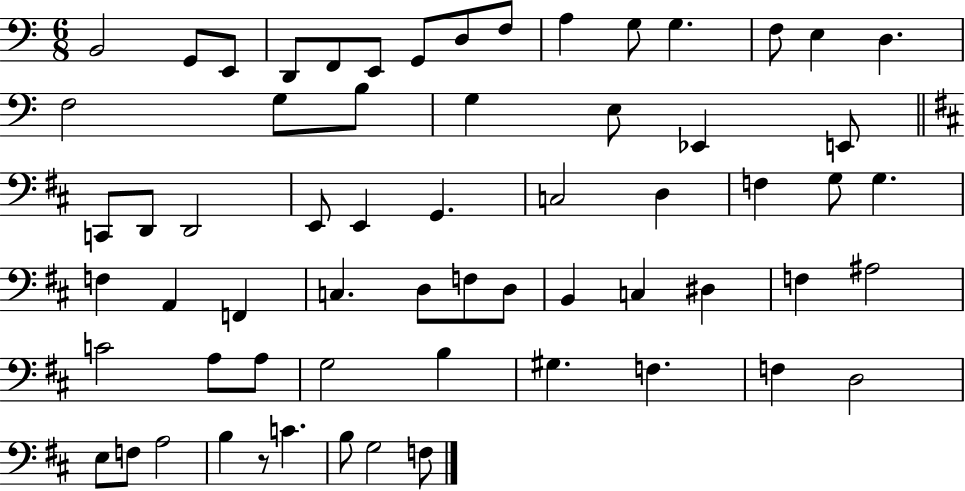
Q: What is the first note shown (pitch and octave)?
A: B2